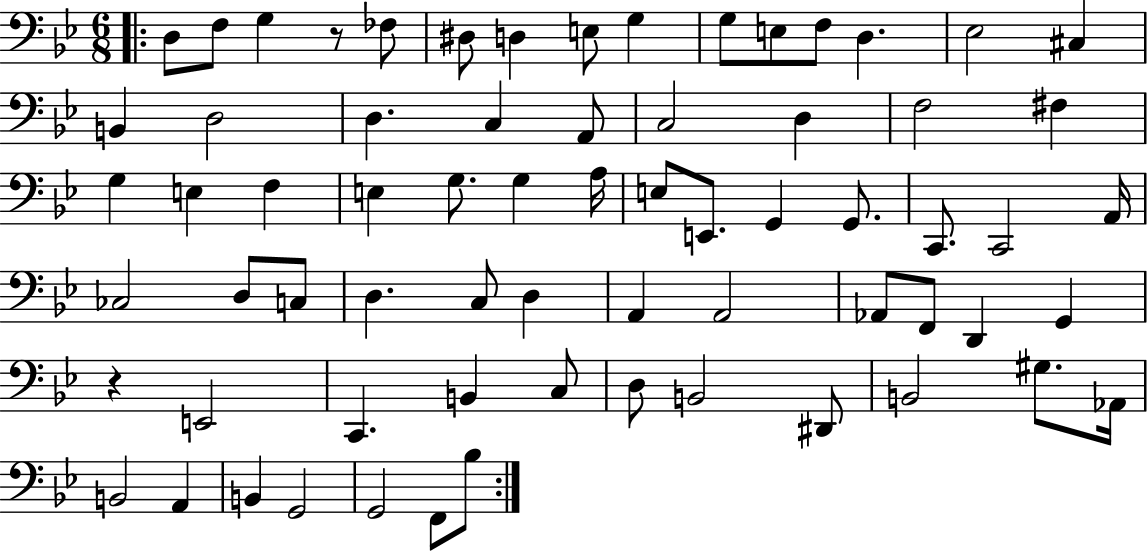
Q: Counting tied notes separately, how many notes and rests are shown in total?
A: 68